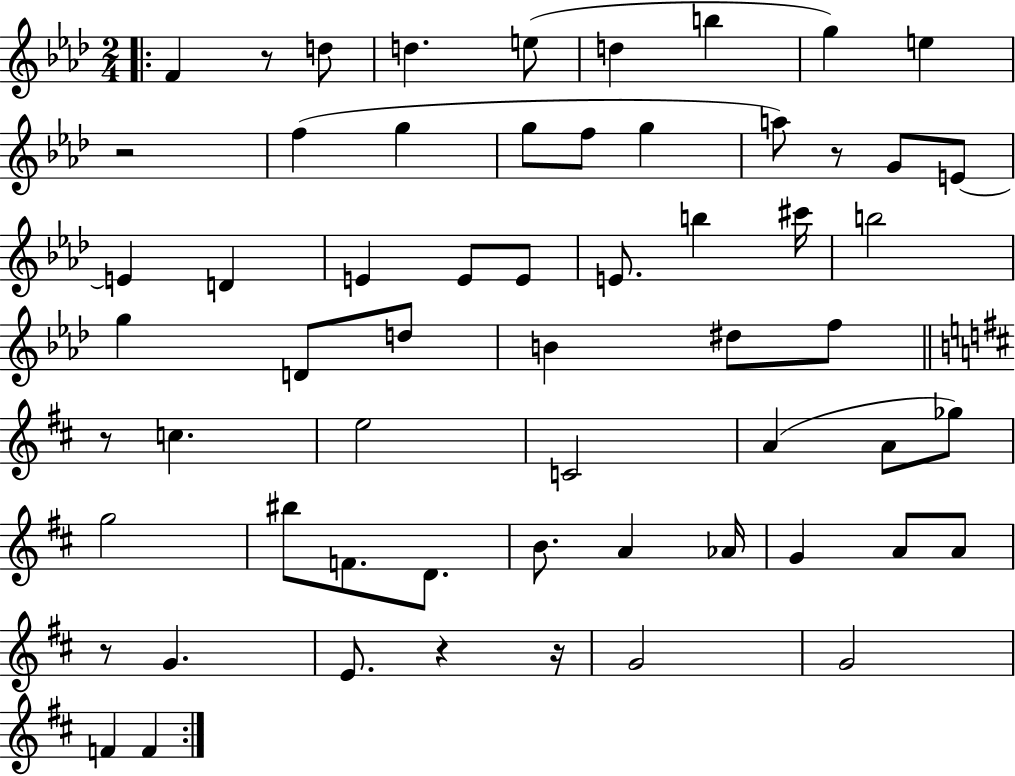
{
  \clef treble
  \numericTimeSignature
  \time 2/4
  \key aes \major
  \repeat volta 2 { \bar ".|:" f'4 r8 d''8 | d''4. e''8( | d''4 b''4 | g''4) e''4 | \break r2 | f''4( g''4 | g''8 f''8 g''4 | a''8) r8 g'8 e'8~ | \break e'4 d'4 | e'4 e'8 e'8 | e'8. b''4 cis'''16 | b''2 | \break g''4 d'8 d''8 | b'4 dis''8 f''8 | \bar "||" \break \key d \major r8 c''4. | e''2 | c'2 | a'4( a'8 ges''8) | \break g''2 | bis''8 f'8. d'8. | b'8. a'4 aes'16 | g'4 a'8 a'8 | \break r8 g'4. | e'8. r4 r16 | g'2 | g'2 | \break f'4 f'4 | }
}